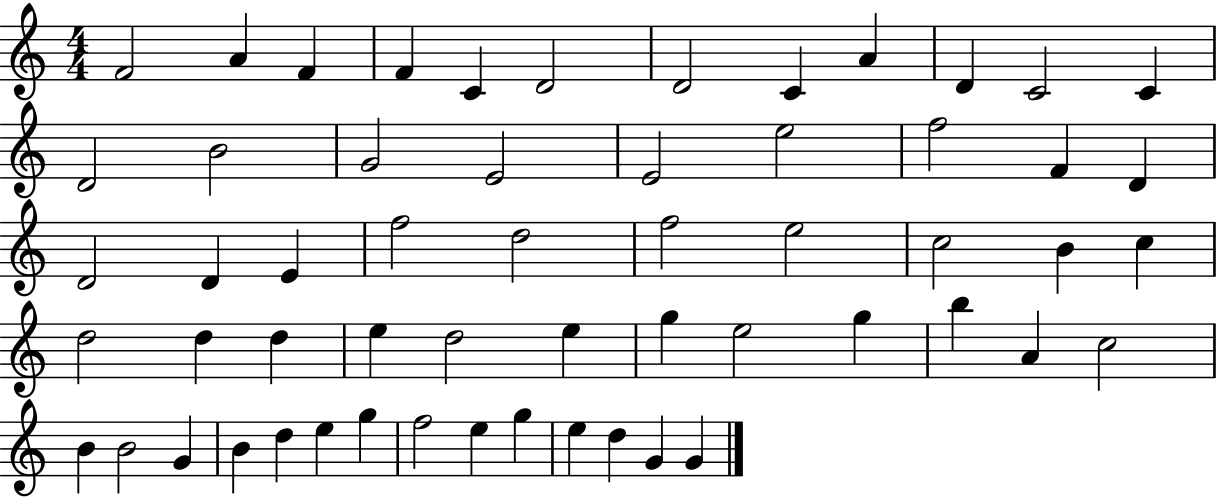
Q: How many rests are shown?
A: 0